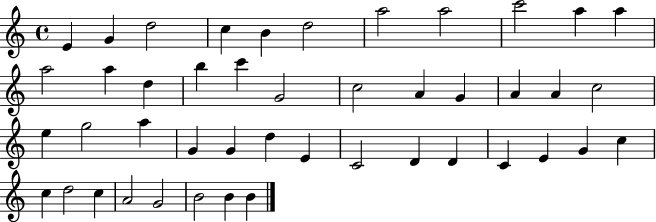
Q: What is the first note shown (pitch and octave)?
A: E4